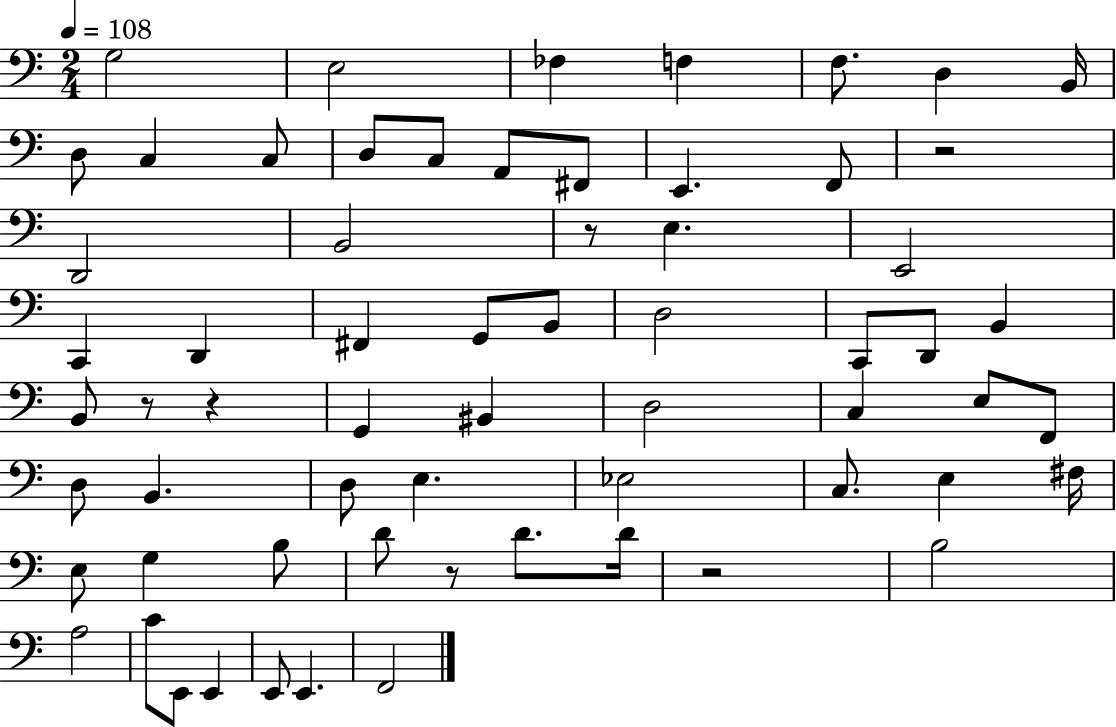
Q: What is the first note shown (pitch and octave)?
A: G3